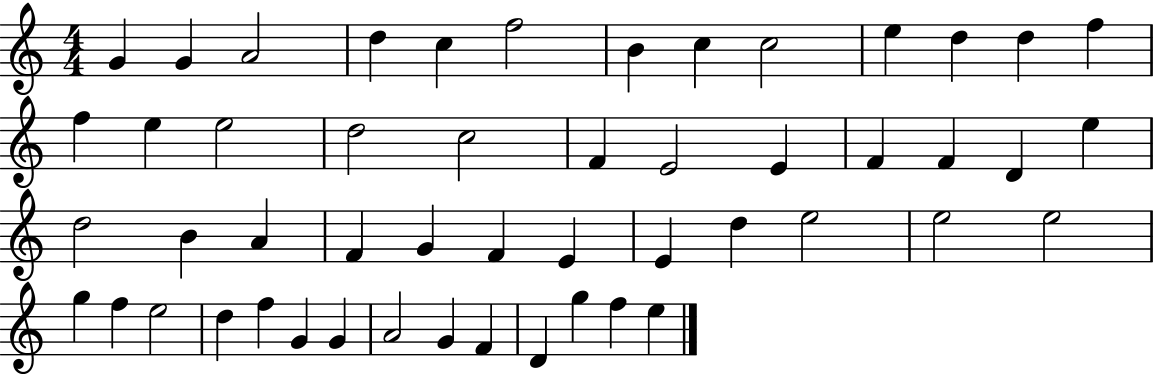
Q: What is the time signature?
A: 4/4